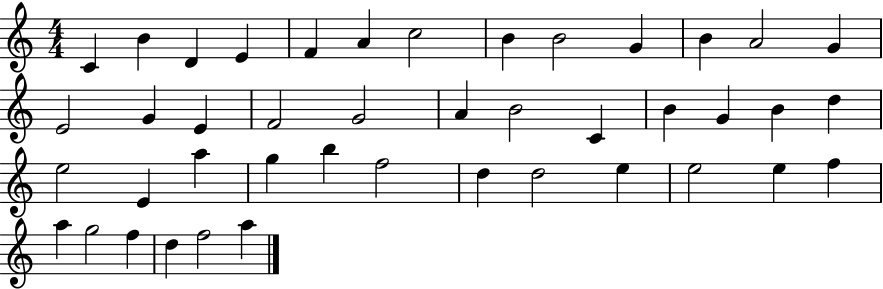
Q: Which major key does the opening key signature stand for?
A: C major